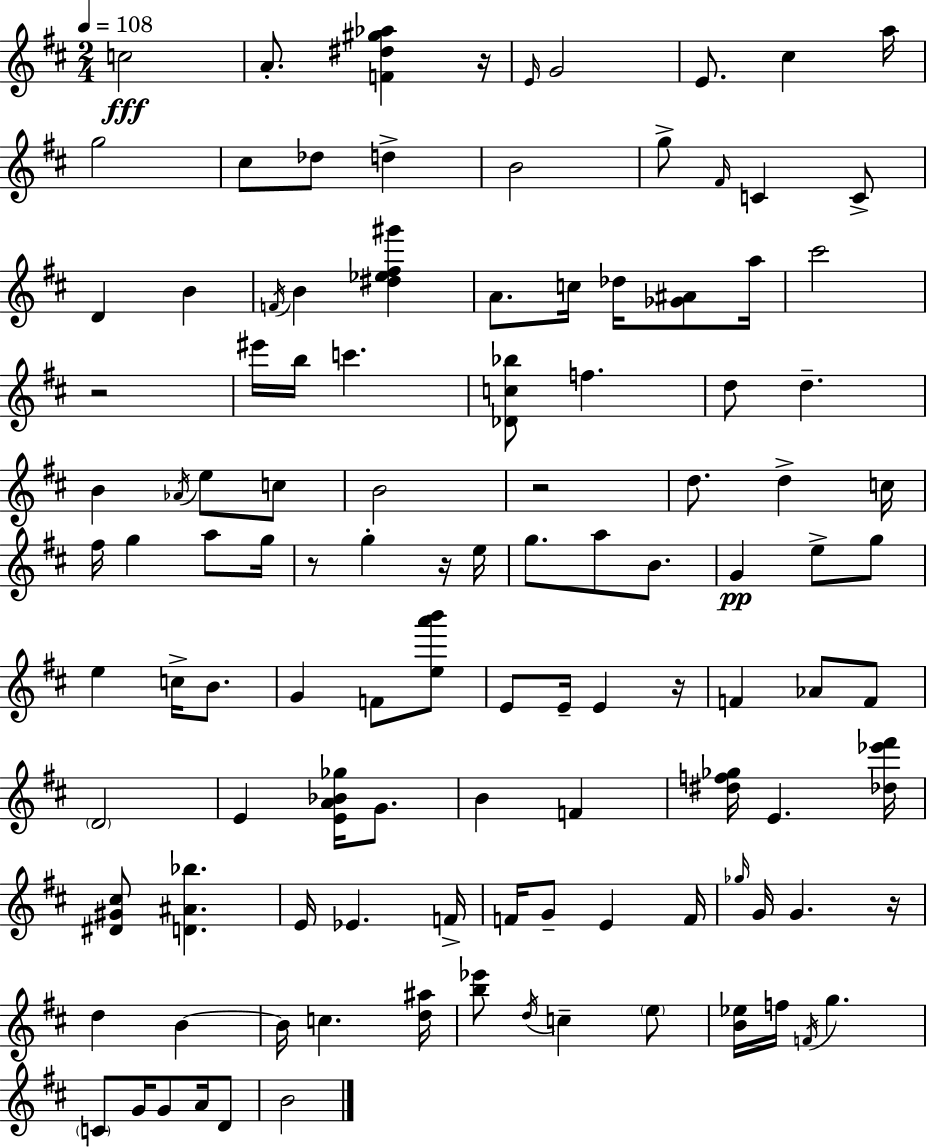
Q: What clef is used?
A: treble